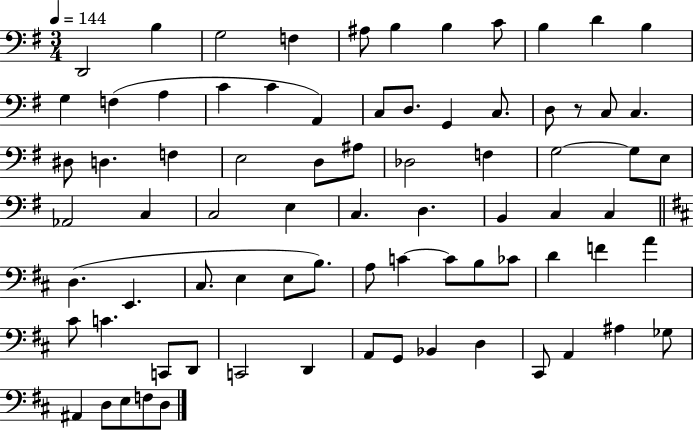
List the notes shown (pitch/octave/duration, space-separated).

D2/h B3/q G3/h F3/q A#3/e B3/q B3/q C4/e B3/q D4/q B3/q G3/q F3/q A3/q C4/q C4/q A2/q C3/e D3/e. G2/q C3/e. D3/e R/e C3/e C3/q. D#3/e D3/q. F3/q E3/h D3/e A#3/e Db3/h F3/q G3/h G3/e E3/e Ab2/h C3/q C3/h E3/q C3/q. D3/q. B2/q C3/q C3/q D3/q. E2/q. C#3/e. E3/q E3/e B3/e. A3/e C4/q C4/e B3/e Cb4/e D4/q F4/q A4/q C#4/e C4/q. C2/e D2/e C2/h D2/q A2/e G2/e Bb2/q D3/q C#2/e A2/q A#3/q Gb3/e A#2/q D3/e E3/e F3/e D3/e